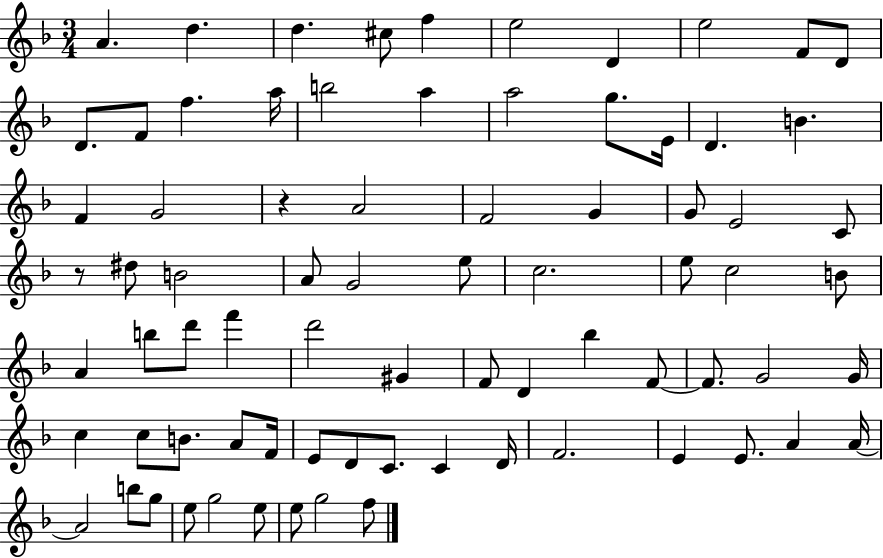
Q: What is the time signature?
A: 3/4